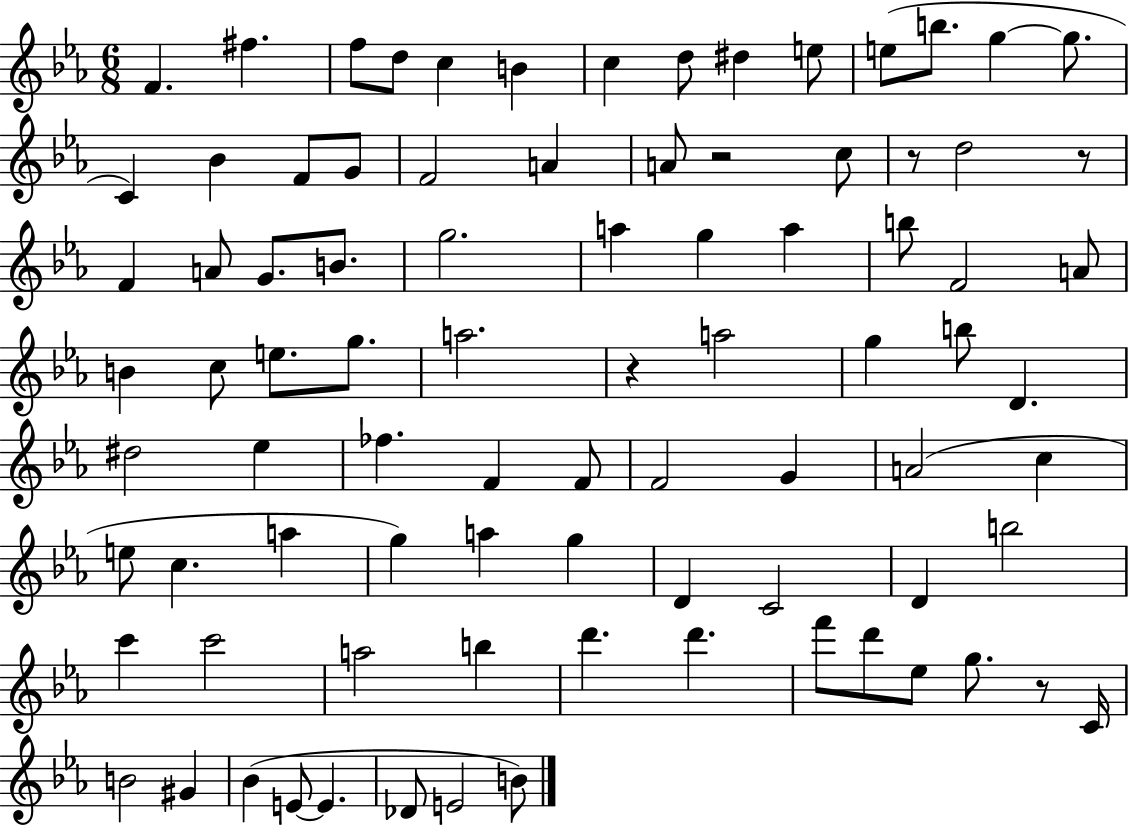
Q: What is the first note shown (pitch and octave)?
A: F4